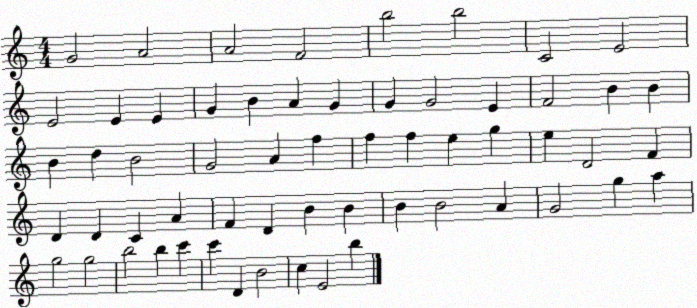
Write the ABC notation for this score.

X:1
T:
M:4/4
L:1/8
K:C
G4 A4 | A4 F4 | b4 b4 | C4 E4 |
E4 E2 E2 | G2 B2 A2 G2 | G2 G4 E2 | F4 B2 B2 |
B2 d2 B4 | G4 A2 f2 | f2 f2 e2 g2 | e2 D4 F2 |
D2 D2 C2 A2 | F2 D2 B2 B2 | B2 B4 A2 | G4 g2 a2 |
g4 g4 | b4 b2 c'2 | c'2 D2 B4 | c2 E4 b2 |]